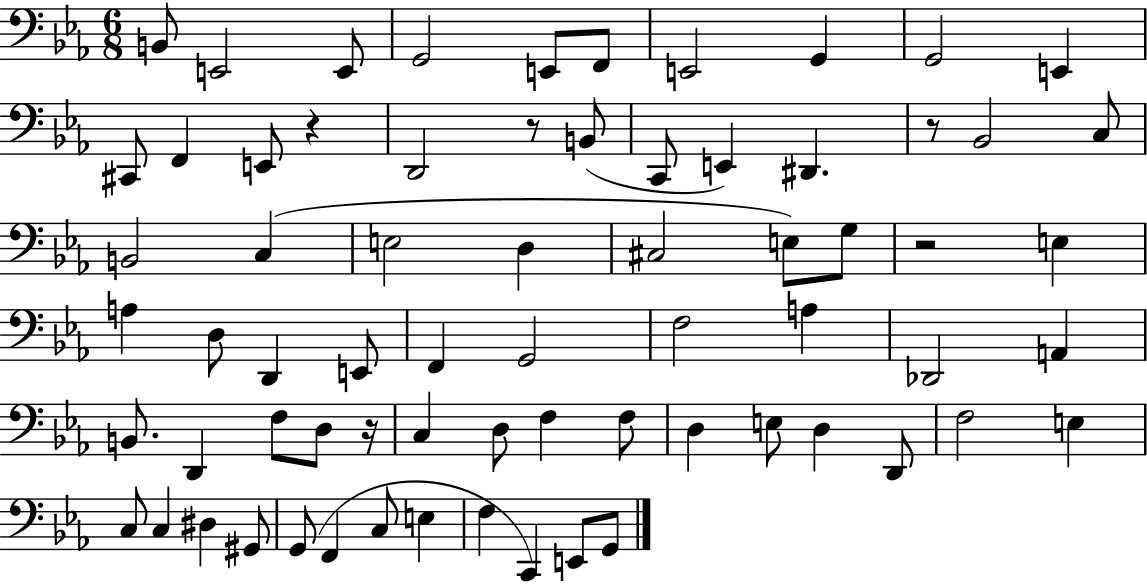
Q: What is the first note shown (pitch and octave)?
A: B2